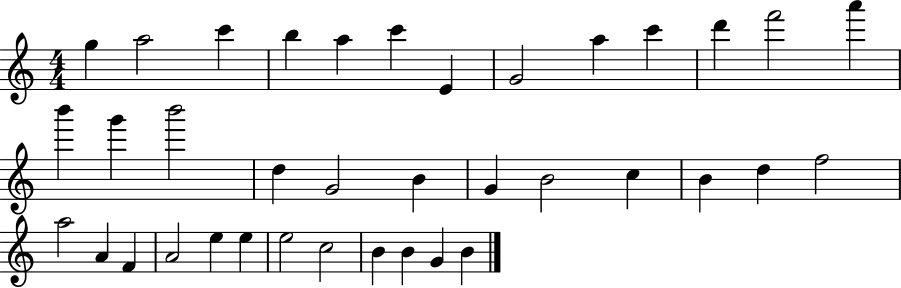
{
  \clef treble
  \numericTimeSignature
  \time 4/4
  \key c \major
  g''4 a''2 c'''4 | b''4 a''4 c'''4 e'4 | g'2 a''4 c'''4 | d'''4 f'''2 a'''4 | \break b'''4 g'''4 b'''2 | d''4 g'2 b'4 | g'4 b'2 c''4 | b'4 d''4 f''2 | \break a''2 a'4 f'4 | a'2 e''4 e''4 | e''2 c''2 | b'4 b'4 g'4 b'4 | \break \bar "|."
}